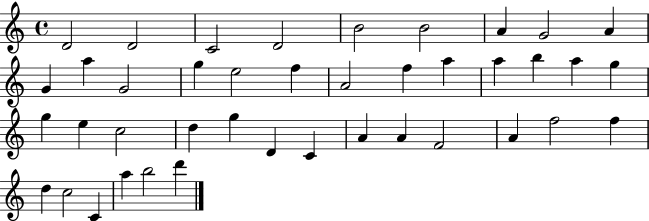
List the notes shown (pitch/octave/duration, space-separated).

D4/h D4/h C4/h D4/h B4/h B4/h A4/q G4/h A4/q G4/q A5/q G4/h G5/q E5/h F5/q A4/h F5/q A5/q A5/q B5/q A5/q G5/q G5/q E5/q C5/h D5/q G5/q D4/q C4/q A4/q A4/q F4/h A4/q F5/h F5/q D5/q C5/h C4/q A5/q B5/h D6/q